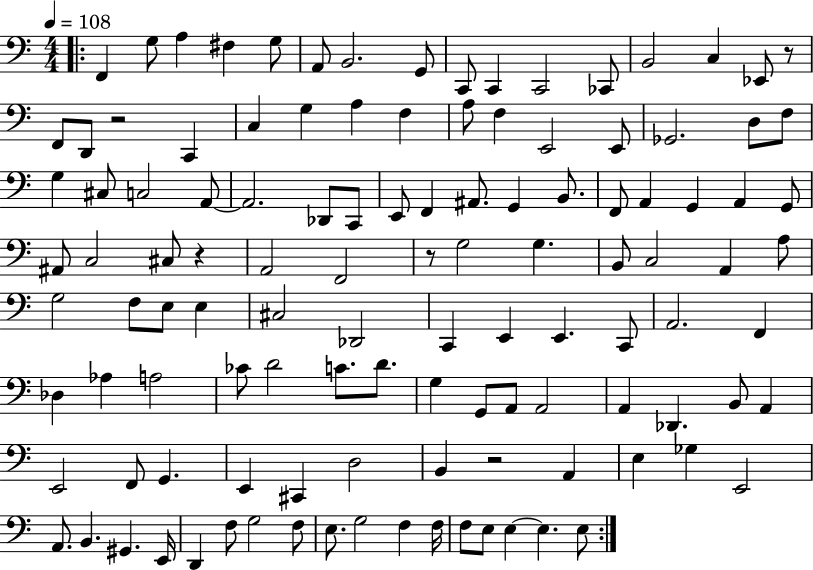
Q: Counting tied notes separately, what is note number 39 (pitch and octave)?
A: A#2